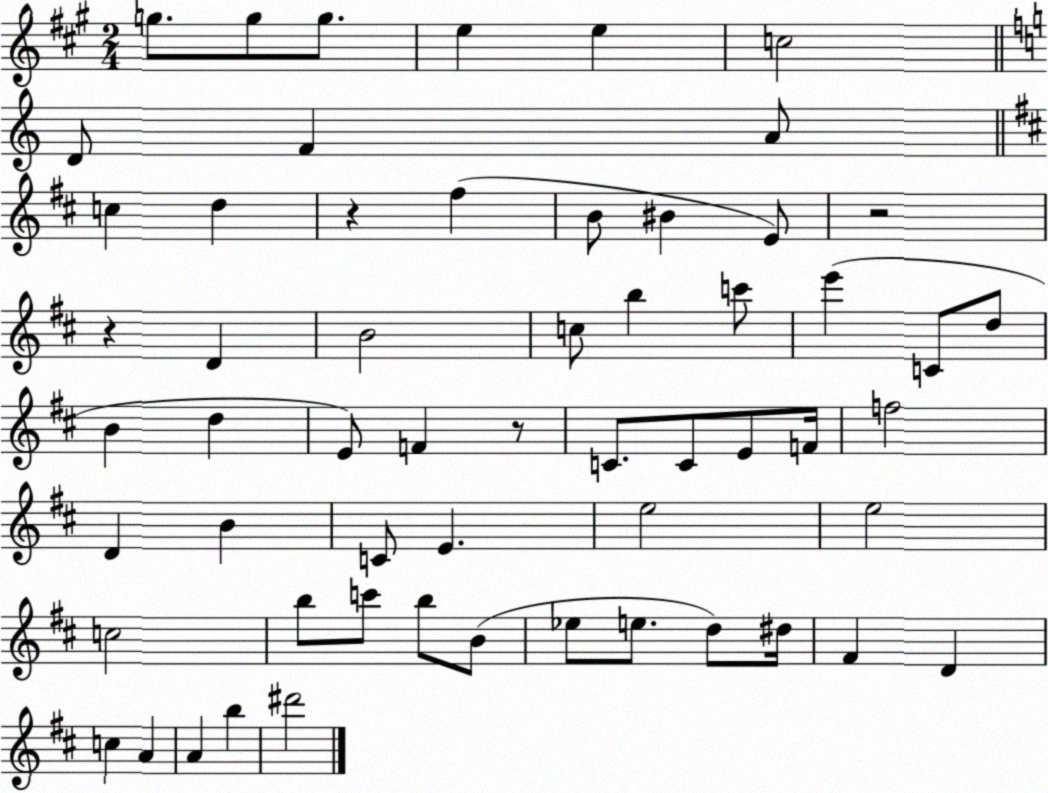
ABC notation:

X:1
T:
M:2/4
L:1/8
K:A
=g3/2 =g =g3/2 | e2 e2 | =c4 ||
K:C
D F2 A ||
K:D
=c2 d2 | z2 (f2 | B ^B2 E) | z4 |
z2 D2 | B4 | =c b2 =c' | (e'2 =C d |
B2 d2 | E) =F2 z | =C3/2 =C E =F/2 | =f4 |
D2 B2 | =C E3 | e4 | e4 |
=c4 | b =c' b (B | _e =e3/2 d) ^d/2 | F2 D2 |
=c2 A2 | A2 b2 | ^d'4 |]